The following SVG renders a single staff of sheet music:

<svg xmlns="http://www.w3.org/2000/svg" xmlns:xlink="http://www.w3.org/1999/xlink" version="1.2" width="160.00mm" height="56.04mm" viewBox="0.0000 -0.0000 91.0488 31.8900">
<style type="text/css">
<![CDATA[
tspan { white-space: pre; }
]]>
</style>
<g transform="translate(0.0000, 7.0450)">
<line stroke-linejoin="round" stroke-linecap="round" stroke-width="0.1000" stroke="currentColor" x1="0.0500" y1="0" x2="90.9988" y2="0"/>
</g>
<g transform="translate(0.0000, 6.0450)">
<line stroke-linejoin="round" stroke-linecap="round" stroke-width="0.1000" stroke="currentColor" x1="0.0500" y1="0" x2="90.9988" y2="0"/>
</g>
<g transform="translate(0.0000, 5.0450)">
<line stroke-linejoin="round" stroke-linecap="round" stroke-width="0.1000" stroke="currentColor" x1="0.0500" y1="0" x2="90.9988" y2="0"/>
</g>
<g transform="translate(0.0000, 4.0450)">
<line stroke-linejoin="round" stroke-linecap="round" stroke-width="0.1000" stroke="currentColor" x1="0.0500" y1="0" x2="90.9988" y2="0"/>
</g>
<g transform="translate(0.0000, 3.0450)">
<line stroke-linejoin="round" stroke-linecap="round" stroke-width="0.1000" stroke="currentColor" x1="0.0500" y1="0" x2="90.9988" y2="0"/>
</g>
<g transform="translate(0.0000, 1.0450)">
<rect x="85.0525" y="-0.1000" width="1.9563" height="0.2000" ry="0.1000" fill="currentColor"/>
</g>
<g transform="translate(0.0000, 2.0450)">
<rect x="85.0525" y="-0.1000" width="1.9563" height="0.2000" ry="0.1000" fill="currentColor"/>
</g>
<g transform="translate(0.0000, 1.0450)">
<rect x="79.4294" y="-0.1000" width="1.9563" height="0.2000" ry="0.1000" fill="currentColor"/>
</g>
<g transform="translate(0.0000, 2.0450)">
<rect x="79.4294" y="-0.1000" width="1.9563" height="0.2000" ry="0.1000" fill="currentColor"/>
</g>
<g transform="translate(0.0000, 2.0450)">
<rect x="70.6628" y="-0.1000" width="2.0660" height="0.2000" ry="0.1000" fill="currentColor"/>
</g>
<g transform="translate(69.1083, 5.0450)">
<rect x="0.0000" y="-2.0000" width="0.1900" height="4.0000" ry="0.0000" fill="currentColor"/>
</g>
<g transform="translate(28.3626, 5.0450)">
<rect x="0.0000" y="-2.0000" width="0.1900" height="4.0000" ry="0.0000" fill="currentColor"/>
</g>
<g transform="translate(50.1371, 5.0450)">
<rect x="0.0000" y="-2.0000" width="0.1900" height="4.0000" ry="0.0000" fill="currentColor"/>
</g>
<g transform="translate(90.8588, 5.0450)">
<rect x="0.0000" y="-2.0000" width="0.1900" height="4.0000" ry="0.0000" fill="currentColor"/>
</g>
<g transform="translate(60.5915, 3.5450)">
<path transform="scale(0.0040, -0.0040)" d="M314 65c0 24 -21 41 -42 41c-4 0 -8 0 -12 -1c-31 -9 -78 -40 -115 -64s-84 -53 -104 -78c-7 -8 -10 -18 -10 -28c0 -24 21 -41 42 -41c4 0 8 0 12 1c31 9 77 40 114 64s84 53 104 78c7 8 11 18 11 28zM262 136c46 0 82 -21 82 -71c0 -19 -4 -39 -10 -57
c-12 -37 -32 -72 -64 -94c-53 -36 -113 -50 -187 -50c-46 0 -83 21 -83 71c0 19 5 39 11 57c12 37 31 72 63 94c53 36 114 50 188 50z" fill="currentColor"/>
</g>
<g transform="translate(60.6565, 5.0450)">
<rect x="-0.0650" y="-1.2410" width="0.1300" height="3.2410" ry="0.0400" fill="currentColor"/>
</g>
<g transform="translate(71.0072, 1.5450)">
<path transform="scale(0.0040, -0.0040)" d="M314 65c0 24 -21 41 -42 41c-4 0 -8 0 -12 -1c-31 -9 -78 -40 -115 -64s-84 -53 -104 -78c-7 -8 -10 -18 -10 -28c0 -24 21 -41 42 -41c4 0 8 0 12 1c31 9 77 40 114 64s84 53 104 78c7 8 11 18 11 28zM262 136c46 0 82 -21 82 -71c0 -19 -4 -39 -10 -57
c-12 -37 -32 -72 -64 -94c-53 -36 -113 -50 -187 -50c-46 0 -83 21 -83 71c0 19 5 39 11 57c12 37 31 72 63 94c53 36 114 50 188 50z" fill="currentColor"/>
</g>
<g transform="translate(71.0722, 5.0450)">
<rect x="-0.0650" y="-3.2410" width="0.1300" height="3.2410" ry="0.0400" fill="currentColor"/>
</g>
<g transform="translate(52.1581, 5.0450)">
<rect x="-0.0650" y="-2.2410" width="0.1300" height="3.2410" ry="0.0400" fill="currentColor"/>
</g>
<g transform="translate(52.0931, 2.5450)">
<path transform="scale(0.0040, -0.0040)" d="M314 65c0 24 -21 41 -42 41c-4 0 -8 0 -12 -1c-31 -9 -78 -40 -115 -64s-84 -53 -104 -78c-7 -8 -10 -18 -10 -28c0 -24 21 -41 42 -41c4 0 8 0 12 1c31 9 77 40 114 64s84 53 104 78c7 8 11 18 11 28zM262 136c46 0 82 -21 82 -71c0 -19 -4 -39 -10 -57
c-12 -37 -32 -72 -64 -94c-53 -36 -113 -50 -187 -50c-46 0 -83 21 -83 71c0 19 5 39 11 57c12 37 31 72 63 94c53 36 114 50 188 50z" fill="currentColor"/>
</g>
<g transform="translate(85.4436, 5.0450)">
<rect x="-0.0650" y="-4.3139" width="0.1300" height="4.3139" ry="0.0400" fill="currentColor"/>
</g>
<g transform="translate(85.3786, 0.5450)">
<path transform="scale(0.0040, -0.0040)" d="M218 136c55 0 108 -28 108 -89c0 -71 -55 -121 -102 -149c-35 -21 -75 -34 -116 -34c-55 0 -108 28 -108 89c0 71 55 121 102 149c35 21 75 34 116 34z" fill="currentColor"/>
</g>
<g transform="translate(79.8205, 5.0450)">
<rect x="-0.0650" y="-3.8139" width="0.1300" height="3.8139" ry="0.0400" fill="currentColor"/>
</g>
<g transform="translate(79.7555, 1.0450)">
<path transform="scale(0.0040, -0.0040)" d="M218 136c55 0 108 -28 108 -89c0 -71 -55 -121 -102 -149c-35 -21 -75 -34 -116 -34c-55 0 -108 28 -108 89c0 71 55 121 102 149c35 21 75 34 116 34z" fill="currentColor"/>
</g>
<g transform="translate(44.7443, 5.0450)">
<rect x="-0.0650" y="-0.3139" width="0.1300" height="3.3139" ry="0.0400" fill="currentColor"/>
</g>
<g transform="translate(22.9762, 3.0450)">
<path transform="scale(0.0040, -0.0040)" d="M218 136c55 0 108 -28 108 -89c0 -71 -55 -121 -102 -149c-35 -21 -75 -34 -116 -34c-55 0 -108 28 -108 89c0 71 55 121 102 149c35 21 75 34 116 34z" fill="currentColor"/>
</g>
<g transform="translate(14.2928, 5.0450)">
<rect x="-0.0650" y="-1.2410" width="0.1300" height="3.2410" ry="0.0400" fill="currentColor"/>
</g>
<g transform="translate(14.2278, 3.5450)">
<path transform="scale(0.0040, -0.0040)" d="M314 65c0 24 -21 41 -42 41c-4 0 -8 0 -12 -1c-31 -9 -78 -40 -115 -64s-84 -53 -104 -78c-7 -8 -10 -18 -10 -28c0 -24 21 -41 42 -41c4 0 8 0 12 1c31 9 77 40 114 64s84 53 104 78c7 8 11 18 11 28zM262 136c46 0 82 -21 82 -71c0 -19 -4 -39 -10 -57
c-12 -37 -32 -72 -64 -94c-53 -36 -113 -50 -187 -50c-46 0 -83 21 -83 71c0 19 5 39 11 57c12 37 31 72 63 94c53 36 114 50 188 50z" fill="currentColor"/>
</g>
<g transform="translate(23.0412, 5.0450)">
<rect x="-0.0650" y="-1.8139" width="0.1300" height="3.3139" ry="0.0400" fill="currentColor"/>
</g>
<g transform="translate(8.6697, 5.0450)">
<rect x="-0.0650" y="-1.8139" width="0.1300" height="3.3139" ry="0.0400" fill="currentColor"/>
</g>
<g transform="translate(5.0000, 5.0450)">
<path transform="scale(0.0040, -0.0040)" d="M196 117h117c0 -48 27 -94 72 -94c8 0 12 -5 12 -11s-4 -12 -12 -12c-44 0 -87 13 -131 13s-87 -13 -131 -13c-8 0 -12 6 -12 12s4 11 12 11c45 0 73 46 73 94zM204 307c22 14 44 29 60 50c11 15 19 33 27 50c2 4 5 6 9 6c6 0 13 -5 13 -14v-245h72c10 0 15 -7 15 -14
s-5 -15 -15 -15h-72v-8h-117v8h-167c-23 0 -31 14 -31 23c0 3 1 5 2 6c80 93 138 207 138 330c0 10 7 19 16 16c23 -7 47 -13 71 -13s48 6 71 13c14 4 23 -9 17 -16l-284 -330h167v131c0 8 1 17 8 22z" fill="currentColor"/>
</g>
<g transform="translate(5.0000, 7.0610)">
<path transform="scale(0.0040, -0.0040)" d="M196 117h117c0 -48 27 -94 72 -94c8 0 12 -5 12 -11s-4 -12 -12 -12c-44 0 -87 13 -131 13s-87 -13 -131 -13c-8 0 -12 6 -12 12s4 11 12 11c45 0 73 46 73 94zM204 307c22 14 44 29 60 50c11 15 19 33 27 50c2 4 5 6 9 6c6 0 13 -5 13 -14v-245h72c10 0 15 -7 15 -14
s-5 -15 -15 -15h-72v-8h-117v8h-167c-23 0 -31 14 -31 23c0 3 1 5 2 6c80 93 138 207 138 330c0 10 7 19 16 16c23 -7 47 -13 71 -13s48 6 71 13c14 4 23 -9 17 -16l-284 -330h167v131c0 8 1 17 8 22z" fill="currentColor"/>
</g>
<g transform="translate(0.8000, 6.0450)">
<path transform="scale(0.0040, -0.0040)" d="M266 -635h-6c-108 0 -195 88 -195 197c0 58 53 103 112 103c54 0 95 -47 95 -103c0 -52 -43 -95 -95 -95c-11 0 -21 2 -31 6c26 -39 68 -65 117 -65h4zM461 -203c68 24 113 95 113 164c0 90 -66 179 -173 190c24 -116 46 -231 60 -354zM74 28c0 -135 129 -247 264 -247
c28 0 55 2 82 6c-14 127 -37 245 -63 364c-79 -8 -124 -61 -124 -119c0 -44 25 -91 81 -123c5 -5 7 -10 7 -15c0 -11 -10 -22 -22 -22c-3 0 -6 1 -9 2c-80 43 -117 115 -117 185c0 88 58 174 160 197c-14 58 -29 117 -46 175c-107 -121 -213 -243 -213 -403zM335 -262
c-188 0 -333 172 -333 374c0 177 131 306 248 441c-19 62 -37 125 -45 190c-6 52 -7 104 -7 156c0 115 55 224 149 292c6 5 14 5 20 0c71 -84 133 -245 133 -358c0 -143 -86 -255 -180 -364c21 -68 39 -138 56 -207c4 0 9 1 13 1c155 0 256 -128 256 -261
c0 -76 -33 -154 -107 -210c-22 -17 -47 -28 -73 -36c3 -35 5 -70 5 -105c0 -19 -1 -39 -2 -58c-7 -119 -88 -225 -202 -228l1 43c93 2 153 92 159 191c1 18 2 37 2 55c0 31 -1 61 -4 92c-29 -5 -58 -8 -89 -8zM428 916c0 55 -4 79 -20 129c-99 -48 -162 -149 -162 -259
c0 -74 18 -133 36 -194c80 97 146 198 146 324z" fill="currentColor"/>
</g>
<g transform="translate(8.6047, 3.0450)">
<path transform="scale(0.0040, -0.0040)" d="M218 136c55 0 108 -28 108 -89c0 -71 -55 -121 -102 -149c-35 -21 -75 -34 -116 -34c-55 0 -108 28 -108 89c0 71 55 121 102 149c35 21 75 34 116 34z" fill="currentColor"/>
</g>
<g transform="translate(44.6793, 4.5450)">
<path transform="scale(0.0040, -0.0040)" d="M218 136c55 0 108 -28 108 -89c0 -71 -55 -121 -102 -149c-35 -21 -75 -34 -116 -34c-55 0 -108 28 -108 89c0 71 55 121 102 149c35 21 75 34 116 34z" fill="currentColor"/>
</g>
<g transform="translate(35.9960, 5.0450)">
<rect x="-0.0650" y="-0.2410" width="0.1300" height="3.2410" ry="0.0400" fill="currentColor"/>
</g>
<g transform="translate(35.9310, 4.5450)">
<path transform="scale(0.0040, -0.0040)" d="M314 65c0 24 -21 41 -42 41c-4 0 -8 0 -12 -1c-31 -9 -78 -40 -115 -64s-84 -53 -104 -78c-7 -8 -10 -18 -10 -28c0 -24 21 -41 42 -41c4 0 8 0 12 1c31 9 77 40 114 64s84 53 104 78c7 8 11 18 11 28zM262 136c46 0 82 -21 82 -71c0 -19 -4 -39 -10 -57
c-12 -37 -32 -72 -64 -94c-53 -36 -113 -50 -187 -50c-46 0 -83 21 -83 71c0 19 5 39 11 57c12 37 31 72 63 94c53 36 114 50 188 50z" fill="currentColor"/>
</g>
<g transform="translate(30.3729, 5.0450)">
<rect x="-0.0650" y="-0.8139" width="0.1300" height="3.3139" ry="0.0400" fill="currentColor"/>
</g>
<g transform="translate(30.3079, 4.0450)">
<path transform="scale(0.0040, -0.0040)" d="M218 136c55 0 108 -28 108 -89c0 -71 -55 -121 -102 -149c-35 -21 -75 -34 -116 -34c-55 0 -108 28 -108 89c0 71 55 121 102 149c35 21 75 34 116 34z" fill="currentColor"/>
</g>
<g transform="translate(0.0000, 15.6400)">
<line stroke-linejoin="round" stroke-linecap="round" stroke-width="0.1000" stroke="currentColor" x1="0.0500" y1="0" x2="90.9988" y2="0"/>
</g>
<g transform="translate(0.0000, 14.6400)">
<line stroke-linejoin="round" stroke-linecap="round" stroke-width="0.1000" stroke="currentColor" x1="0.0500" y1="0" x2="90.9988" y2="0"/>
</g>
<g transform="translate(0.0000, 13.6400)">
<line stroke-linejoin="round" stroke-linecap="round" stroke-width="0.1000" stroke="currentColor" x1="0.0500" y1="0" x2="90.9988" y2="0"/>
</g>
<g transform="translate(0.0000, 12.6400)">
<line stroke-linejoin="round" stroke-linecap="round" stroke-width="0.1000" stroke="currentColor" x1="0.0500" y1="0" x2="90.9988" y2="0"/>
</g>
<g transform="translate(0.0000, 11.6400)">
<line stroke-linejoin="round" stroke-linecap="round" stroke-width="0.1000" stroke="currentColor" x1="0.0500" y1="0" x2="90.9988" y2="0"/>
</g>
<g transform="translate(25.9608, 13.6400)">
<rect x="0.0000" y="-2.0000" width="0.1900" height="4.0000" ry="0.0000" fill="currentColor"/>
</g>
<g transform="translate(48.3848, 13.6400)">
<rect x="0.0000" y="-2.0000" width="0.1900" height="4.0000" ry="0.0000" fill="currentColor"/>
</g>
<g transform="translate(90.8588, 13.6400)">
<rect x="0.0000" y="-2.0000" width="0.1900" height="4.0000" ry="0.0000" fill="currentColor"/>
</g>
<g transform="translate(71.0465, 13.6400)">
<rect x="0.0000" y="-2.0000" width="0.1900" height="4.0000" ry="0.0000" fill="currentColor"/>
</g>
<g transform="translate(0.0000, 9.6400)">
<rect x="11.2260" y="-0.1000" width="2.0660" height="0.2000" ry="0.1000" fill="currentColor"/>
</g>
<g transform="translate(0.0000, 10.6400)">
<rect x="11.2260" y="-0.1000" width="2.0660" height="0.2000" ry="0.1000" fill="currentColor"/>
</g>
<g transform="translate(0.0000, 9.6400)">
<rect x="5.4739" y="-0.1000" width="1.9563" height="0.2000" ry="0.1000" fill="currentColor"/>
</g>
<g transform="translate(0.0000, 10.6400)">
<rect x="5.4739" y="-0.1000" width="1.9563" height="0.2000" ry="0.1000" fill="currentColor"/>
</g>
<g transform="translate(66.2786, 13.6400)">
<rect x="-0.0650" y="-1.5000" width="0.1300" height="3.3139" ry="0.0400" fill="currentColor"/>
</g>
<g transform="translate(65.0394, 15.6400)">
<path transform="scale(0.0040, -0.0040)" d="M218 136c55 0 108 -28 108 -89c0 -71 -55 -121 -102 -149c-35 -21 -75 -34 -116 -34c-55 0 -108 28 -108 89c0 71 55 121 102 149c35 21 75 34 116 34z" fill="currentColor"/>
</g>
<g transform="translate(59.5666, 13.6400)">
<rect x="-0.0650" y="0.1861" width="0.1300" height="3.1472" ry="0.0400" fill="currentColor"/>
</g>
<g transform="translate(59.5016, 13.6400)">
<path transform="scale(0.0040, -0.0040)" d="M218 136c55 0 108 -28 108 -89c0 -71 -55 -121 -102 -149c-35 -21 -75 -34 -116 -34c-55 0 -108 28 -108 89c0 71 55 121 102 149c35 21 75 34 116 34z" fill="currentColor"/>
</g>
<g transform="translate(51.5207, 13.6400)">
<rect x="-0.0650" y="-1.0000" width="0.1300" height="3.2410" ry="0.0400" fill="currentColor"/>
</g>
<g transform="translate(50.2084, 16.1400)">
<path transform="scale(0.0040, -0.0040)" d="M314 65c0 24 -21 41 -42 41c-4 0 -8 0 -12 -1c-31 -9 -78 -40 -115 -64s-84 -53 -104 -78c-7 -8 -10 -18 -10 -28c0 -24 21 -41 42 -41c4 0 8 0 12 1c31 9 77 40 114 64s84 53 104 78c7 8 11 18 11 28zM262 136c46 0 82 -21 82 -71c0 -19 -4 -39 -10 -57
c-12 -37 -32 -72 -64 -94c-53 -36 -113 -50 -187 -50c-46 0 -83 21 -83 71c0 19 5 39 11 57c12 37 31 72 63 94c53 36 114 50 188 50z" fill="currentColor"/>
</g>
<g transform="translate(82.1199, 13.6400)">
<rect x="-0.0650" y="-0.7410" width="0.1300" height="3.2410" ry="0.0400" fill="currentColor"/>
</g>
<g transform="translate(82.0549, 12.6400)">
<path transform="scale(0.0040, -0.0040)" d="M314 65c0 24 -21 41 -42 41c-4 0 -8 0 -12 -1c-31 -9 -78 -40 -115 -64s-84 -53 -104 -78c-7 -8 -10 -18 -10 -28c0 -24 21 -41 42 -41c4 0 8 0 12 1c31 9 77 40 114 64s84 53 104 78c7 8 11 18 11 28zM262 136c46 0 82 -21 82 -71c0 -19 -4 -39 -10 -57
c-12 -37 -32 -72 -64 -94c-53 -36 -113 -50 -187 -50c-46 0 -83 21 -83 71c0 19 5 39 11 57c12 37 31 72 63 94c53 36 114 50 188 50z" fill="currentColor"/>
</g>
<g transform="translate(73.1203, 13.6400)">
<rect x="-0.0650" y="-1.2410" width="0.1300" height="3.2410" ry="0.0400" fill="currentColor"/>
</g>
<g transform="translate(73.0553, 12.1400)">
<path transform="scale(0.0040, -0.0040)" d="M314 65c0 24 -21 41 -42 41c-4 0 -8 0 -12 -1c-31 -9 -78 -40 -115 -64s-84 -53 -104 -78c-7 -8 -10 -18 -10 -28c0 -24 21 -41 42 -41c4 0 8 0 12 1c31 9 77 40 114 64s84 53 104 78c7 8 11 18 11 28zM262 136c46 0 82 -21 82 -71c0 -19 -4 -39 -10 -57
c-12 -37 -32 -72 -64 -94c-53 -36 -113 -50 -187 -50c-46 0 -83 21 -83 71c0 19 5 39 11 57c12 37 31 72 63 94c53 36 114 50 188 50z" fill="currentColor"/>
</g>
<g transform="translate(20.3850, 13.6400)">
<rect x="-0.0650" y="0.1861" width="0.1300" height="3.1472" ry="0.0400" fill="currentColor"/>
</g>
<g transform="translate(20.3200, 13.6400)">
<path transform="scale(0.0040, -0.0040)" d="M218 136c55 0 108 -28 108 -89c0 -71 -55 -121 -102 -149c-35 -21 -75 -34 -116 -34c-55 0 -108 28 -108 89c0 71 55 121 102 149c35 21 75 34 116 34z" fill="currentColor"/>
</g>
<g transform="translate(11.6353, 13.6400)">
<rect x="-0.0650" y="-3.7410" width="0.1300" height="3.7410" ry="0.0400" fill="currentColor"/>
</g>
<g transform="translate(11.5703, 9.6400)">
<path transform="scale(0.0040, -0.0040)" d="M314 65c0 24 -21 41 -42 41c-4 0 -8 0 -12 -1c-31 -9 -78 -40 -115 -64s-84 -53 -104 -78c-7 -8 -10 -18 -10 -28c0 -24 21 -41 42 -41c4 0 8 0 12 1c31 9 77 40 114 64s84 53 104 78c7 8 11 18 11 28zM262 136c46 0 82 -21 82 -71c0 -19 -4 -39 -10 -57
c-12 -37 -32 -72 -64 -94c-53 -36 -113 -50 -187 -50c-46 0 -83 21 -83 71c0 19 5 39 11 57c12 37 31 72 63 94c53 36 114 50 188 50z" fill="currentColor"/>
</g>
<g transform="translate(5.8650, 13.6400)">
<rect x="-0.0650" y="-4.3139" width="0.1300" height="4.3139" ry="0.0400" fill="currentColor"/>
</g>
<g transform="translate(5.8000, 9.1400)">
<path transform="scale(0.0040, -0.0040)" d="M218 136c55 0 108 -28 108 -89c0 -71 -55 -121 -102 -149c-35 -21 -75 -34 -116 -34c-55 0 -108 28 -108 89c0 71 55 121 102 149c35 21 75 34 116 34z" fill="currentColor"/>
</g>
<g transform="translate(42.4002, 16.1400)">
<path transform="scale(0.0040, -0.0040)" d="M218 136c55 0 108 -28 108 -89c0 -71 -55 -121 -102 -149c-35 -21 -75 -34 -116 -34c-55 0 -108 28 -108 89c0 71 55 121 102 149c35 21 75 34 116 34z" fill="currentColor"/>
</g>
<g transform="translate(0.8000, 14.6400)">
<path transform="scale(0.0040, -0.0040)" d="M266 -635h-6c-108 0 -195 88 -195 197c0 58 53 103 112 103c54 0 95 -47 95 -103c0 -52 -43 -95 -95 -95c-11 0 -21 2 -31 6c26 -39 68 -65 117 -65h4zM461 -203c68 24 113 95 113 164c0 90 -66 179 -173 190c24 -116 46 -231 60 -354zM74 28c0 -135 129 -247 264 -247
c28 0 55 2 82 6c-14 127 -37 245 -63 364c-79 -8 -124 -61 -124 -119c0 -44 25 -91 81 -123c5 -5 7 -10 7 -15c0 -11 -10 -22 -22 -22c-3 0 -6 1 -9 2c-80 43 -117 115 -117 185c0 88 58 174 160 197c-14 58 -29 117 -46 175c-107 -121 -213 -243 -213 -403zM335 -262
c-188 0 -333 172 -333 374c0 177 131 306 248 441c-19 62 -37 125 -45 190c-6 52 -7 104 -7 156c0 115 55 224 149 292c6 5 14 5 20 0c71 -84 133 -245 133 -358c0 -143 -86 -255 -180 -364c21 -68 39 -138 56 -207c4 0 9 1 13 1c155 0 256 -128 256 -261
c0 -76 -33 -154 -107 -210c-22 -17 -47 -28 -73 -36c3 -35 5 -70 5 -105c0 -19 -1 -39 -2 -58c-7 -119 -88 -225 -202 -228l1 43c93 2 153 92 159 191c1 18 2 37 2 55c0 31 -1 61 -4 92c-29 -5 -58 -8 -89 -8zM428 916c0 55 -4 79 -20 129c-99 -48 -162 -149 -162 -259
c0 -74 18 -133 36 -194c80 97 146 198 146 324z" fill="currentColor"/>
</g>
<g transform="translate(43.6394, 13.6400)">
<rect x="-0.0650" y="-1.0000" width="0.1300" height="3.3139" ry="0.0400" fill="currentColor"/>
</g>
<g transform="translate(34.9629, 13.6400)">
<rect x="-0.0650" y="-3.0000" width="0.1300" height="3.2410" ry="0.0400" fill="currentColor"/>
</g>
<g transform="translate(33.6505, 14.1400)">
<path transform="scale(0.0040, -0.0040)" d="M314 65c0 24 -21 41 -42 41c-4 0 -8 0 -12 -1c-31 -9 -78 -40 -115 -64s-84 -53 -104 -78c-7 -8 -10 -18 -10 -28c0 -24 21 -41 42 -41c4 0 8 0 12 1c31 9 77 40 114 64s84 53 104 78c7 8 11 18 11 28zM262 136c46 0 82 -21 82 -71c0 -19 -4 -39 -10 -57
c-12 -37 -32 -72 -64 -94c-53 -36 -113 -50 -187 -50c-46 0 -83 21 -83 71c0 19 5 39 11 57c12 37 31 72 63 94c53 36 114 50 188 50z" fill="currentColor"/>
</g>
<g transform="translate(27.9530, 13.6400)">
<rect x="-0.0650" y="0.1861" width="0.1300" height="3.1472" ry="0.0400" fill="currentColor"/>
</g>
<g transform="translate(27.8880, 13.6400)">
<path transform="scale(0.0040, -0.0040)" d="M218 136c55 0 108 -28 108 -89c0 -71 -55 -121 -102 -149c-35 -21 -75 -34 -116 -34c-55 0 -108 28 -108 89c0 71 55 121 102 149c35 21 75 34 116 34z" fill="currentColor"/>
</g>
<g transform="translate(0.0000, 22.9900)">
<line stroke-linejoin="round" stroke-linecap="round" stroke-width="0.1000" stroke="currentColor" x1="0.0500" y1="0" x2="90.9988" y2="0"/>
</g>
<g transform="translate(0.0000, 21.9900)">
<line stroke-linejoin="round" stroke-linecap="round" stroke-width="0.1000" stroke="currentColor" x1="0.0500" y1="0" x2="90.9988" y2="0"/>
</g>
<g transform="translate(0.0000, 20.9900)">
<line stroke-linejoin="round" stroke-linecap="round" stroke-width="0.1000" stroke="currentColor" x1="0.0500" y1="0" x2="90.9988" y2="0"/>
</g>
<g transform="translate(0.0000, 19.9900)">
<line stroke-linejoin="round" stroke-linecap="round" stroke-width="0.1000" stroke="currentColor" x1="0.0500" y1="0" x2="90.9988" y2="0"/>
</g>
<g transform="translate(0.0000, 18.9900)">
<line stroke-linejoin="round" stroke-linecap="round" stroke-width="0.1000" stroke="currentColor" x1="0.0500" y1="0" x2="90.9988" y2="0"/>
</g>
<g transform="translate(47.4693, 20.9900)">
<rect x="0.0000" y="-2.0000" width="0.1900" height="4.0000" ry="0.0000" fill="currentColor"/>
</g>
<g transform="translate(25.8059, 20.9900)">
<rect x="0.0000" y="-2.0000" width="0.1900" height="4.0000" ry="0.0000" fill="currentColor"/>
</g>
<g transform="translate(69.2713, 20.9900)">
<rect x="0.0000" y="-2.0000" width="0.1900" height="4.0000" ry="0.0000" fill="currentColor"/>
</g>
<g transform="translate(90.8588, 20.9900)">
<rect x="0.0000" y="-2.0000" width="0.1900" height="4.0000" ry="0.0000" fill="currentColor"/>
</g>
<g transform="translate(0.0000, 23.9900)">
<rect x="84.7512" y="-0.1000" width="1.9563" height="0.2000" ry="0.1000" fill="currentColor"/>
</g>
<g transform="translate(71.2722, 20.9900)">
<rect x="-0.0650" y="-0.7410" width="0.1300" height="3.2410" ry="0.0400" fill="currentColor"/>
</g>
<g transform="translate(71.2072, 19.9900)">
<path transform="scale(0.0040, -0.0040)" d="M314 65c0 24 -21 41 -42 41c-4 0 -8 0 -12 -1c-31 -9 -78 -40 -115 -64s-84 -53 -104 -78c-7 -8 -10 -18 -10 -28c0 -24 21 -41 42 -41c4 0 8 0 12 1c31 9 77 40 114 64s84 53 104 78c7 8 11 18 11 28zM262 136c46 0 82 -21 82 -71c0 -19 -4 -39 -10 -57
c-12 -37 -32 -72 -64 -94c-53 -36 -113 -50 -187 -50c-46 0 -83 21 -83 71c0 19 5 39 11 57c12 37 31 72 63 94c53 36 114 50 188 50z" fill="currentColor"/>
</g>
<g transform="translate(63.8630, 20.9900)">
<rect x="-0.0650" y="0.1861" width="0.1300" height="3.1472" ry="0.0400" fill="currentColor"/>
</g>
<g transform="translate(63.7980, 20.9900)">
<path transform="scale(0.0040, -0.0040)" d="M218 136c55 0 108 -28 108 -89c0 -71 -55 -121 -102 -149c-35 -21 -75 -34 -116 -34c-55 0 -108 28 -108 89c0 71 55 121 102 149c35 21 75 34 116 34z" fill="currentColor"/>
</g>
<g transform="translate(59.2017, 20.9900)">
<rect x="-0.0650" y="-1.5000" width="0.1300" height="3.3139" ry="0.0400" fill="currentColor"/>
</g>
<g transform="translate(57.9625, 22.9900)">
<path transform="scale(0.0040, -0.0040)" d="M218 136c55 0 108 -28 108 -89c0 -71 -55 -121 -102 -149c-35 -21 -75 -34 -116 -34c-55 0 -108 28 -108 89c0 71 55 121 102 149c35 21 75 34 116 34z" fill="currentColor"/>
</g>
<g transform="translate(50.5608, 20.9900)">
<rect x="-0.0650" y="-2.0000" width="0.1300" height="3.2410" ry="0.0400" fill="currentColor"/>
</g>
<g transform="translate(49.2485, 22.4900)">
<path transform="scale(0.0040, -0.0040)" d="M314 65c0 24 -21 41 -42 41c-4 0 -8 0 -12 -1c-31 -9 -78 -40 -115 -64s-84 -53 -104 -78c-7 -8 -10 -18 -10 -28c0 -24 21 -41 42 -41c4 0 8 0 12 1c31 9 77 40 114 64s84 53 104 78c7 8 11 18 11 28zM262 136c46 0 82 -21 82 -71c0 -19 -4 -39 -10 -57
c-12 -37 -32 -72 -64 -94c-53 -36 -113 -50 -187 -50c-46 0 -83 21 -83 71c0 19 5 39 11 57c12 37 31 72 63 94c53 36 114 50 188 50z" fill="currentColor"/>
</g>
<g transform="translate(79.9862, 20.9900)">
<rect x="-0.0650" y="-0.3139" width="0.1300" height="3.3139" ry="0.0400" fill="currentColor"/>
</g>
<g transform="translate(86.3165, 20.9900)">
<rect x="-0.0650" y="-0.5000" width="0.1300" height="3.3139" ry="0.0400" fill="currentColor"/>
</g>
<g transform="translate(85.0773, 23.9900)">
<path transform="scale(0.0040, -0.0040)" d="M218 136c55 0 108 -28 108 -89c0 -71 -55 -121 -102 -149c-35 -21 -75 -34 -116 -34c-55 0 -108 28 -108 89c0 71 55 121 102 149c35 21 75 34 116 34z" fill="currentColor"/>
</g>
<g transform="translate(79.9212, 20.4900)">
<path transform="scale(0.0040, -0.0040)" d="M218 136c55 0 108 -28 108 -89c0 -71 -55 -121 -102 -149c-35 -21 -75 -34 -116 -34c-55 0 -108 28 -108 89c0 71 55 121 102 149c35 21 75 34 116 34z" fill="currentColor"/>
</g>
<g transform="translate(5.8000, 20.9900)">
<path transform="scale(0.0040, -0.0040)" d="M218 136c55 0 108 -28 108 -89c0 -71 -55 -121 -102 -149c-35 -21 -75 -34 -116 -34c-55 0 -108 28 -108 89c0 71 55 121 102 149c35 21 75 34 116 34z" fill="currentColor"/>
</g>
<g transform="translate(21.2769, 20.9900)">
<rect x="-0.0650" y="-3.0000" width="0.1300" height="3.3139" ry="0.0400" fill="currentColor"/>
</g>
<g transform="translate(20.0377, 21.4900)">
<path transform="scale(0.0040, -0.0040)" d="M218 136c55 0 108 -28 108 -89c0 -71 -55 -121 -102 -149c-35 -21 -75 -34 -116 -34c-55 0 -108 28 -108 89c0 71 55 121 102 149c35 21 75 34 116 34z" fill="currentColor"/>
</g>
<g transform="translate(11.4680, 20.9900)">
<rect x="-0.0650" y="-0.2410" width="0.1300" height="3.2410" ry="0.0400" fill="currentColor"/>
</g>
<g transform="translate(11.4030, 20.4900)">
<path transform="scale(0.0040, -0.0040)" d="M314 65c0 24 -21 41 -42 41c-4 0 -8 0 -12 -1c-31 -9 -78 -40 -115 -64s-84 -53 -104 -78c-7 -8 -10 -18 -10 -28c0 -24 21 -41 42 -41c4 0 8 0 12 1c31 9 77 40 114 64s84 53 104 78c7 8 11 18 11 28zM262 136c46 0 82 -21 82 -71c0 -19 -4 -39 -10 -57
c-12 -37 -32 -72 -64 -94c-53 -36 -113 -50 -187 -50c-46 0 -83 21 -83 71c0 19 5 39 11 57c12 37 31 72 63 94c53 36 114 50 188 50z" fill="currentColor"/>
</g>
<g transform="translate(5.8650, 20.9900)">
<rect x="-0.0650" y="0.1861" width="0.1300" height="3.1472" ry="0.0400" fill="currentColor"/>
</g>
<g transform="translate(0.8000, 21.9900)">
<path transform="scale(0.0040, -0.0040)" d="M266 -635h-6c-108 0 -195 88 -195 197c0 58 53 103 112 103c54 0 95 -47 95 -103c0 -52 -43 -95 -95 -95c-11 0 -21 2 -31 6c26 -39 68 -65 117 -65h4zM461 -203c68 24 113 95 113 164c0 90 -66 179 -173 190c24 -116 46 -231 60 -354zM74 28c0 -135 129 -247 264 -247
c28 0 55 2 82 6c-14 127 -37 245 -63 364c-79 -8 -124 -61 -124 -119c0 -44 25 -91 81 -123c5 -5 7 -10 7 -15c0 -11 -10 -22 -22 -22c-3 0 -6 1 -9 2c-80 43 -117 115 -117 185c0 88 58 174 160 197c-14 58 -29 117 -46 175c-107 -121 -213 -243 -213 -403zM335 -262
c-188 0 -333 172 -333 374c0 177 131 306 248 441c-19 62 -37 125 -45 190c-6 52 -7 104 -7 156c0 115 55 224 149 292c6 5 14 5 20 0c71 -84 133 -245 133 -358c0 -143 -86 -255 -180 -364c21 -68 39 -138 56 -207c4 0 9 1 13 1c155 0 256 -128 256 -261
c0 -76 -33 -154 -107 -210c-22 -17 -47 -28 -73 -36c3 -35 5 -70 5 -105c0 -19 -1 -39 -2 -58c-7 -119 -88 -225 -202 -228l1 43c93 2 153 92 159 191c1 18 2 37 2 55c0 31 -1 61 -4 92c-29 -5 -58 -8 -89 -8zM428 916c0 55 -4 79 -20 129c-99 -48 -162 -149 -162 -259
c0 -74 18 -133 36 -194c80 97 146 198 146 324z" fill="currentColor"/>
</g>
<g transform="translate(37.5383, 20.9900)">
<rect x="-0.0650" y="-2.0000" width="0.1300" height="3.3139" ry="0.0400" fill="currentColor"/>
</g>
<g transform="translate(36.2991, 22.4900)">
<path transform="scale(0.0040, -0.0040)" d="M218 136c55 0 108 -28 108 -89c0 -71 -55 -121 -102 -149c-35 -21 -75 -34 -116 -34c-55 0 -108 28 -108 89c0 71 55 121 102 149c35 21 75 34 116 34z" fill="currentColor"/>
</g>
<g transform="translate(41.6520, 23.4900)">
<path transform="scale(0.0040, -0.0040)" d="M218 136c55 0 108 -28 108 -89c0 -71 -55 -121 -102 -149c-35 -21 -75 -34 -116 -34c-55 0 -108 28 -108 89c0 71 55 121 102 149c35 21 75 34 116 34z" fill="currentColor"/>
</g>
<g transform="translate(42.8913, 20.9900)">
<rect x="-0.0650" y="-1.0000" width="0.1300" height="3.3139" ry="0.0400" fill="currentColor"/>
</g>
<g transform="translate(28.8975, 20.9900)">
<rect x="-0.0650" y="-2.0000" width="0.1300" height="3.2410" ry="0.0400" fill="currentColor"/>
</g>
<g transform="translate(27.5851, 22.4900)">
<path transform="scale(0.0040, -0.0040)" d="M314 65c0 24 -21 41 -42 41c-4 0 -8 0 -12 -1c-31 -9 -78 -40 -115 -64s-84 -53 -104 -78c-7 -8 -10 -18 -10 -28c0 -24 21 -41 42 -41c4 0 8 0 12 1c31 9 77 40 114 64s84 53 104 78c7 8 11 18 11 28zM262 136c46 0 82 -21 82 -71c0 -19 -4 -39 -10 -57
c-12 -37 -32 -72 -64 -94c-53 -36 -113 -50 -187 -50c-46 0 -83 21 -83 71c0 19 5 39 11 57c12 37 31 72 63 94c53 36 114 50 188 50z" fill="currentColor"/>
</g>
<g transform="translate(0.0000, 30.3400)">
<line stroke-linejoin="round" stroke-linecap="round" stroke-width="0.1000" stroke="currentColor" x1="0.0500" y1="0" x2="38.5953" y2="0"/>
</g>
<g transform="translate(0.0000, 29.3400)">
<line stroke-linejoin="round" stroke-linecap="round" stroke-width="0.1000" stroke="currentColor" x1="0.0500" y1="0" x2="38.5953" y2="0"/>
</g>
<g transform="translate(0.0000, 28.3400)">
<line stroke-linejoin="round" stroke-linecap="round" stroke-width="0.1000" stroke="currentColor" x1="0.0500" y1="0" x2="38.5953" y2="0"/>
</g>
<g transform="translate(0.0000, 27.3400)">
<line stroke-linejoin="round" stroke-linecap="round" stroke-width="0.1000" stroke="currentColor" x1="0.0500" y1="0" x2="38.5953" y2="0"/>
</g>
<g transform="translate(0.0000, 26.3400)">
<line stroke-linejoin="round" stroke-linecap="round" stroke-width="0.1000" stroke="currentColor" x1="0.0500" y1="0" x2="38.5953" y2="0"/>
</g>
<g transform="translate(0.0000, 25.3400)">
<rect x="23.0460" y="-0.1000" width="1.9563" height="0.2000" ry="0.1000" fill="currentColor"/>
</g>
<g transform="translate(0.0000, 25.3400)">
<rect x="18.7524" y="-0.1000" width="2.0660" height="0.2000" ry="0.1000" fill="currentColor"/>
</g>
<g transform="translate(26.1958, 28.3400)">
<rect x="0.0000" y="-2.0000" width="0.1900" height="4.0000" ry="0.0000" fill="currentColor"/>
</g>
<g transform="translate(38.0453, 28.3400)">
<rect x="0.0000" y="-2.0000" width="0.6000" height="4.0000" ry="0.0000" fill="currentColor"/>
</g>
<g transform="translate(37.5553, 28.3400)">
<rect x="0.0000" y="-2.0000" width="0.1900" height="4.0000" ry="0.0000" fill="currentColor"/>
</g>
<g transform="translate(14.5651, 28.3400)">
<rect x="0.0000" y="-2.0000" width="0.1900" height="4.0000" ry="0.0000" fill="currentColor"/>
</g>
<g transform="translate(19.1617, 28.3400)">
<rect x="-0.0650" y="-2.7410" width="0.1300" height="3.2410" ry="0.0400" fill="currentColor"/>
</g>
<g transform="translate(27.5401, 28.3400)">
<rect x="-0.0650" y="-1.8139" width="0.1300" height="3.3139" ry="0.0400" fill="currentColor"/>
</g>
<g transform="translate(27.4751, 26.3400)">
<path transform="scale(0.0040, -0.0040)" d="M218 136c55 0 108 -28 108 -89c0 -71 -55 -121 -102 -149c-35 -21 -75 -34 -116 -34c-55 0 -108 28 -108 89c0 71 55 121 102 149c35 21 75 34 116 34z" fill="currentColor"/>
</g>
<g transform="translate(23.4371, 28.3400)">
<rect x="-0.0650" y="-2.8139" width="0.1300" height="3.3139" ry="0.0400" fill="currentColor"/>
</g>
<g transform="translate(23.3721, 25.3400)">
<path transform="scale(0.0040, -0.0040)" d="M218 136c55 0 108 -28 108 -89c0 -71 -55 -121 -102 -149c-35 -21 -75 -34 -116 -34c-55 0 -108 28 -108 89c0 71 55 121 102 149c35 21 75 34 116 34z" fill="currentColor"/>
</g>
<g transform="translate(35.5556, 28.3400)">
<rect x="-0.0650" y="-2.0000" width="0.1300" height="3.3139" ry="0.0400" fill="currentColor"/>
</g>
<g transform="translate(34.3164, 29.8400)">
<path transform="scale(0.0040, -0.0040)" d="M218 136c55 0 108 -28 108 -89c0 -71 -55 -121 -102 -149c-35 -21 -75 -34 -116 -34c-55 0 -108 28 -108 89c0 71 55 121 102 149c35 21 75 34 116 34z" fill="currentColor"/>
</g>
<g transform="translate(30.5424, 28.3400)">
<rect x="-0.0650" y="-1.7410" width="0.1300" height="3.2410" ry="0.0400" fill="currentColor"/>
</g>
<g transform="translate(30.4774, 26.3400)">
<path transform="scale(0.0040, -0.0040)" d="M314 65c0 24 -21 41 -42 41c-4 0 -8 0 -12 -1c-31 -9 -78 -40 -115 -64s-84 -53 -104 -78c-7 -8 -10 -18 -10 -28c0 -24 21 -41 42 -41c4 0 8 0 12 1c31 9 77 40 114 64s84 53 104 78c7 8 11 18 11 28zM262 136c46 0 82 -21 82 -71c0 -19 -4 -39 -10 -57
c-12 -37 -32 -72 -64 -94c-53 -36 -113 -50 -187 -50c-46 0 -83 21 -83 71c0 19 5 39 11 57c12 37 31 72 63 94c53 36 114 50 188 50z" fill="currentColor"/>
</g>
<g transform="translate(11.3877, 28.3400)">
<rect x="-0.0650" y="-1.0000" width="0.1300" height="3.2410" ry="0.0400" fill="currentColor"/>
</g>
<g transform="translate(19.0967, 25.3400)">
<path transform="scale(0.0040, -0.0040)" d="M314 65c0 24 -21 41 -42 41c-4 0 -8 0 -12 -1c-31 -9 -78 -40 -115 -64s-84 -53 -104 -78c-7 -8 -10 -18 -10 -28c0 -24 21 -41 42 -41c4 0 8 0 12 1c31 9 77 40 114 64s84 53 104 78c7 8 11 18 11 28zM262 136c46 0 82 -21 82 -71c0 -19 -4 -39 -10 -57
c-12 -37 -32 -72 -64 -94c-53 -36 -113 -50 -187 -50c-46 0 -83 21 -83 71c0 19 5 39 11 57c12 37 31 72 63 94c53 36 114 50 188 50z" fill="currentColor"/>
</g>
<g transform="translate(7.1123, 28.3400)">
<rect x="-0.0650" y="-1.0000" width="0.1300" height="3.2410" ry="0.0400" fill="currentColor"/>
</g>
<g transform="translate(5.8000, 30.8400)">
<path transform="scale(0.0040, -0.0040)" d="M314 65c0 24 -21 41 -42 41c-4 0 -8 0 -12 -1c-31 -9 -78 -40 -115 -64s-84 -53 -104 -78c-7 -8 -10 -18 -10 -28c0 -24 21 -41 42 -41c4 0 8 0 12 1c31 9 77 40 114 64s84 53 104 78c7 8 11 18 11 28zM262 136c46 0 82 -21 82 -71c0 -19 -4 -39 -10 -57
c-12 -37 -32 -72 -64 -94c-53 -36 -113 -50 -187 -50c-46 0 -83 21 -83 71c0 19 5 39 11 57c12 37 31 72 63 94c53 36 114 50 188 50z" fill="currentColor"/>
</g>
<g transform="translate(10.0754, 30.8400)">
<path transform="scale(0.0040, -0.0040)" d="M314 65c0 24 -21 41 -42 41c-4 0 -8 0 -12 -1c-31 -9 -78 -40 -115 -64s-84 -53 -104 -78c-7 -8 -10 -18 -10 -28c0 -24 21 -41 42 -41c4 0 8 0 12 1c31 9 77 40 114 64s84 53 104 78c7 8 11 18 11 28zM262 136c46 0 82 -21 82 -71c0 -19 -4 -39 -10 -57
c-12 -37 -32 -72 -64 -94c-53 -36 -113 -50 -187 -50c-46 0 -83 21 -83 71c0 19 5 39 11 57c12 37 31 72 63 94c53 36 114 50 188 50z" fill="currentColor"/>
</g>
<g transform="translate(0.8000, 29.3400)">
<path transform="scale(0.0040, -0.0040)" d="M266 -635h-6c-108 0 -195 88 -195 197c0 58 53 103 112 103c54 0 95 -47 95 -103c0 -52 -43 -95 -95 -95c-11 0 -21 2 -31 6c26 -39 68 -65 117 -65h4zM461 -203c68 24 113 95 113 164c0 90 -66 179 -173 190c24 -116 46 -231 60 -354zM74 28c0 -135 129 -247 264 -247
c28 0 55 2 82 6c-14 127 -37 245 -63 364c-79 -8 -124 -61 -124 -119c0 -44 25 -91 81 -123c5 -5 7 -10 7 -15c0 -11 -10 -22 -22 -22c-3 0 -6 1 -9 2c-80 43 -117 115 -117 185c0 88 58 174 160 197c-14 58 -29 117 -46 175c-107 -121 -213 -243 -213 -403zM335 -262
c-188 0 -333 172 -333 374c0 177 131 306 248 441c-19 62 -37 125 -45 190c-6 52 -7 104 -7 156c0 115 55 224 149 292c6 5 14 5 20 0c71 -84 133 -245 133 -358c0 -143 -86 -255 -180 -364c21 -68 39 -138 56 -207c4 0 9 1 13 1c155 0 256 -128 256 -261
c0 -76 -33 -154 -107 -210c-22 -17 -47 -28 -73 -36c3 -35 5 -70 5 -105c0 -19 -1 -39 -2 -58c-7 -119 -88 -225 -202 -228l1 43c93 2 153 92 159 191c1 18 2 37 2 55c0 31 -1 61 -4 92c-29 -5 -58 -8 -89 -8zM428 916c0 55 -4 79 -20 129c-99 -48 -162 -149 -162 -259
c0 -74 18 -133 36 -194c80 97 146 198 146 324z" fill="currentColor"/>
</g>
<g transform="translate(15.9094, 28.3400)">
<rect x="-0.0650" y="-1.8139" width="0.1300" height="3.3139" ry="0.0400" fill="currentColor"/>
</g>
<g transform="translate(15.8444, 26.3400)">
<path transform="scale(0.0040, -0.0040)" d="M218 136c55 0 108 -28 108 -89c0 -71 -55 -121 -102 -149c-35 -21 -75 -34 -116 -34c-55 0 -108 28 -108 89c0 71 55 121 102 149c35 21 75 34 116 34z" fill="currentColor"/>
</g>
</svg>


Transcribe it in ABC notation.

X:1
T:
M:4/4
L:1/8
K:C
f2 e4 f2 | d2 c4 c2 | g4 e4 | b4 c'2 d'2 |
d'2 c'4 B2 | B2 A4 D2 | D4 B2 E2 | e4 d4 |
B2 c4 A2 | F4 F2 D2 | F4 E2 B2 | d4 c2 C2 |
D4 D4 | f2 a4 a2 | f2 f4 F2 |]